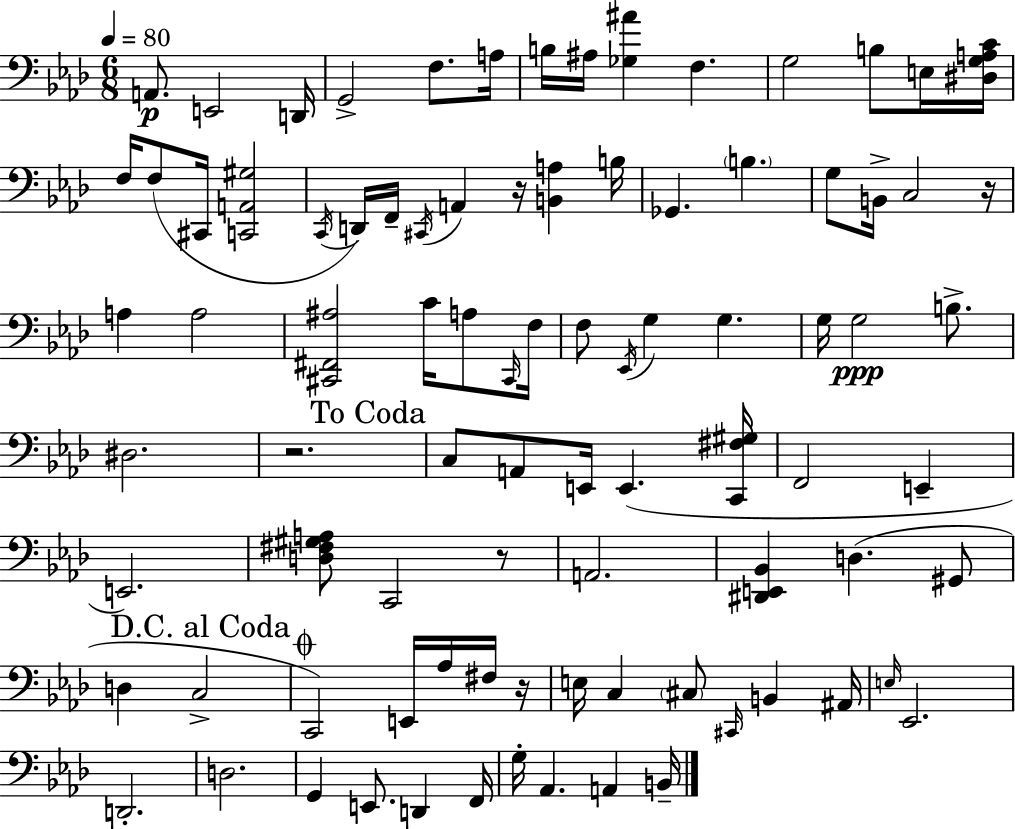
A2/e. E2/h D2/s G2/h F3/e. A3/s B3/s A#3/s [Gb3,A#4]/q F3/q. G3/h B3/e E3/s [D#3,G3,A3,C4]/s F3/s F3/e C#2/s [C2,A2,G#3]/h {C2/s} D2/s F2/s {C#2/s} A2/q R/s [B2,A3]/q B3/s Gb2/q. B3/q. G3/e B2/s C3/h R/s A3/q A3/h [C#2,F#2,A#3]/h C4/s A3/e {C#2/s} F3/s F3/e {Eb2/s} G3/q G3/q. G3/s G3/h B3/e. D#3/h. R/h. C3/e A2/e E2/s E2/q. [C2,F#3,G#3]/s F2/h E2/q E2/h. [D3,F#3,G#3,A3]/e C2/h R/e A2/h. [D#2,E2,Bb2]/q D3/q. G#2/e D3/q C3/h C2/h E2/s Ab3/s F#3/s R/s E3/s C3/q C#3/e {C#2/s} B2/q A#2/s {E3/s} Eb2/h. D2/h. D3/h. G2/q E2/e. D2/q F2/s G3/s Ab2/q. A2/q B2/s